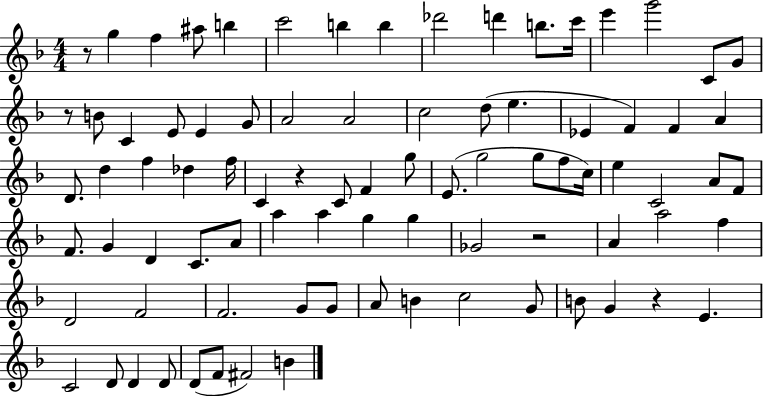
X:1
T:
M:4/4
L:1/8
K:F
z g2 f2 ^a =b2 | c'4 =b2 =b2 | _d'4 =d'2 =b3/2 c'/2 | e'2 g'4 C G |
z =B C2 E E2 G | A4 A4 | c4 (d e3 | _E2 F2) F2 A2 |
D3/2 d2 f2 _d2 f/2 | C2 z2 C F2 g | (E3/2 g4 g f c/2) | e2 C4 A F |
F3/2 G2 D2 C3/2 A | a2 a2 g2 g2 | _G4 z4 | A2 a4 f2 |
D4 F4 | F6 G G | A =B2 c4 G | =B G2 z2 E3 |
C4 D D2 D | (D F ^F4) =B2 |]